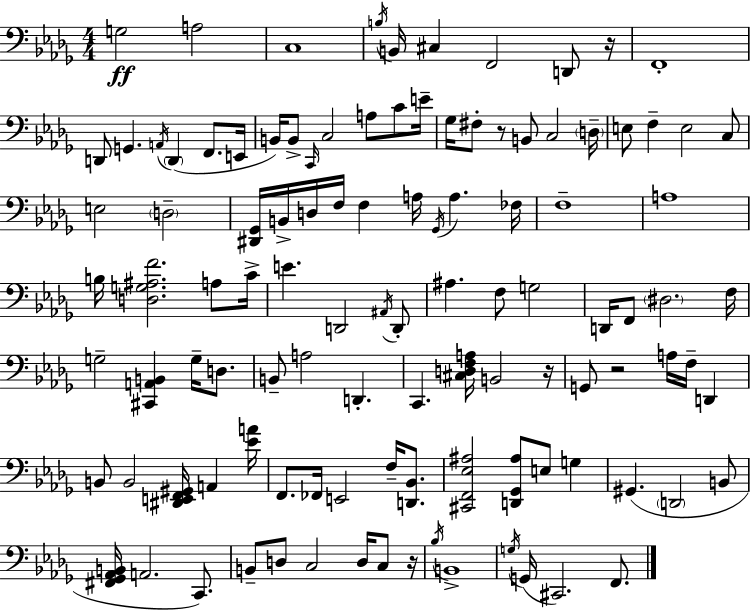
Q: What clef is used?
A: bass